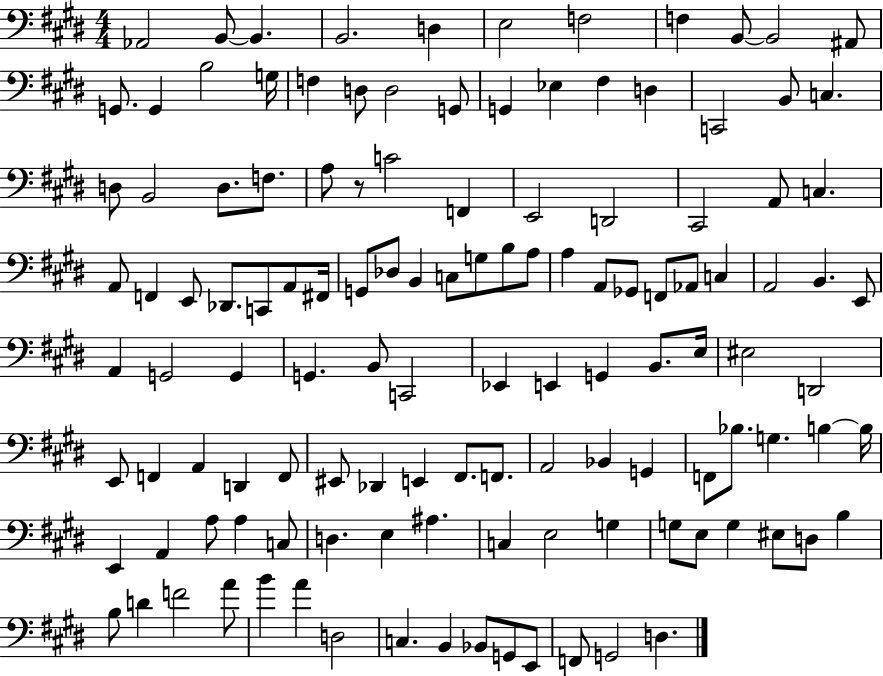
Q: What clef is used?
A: bass